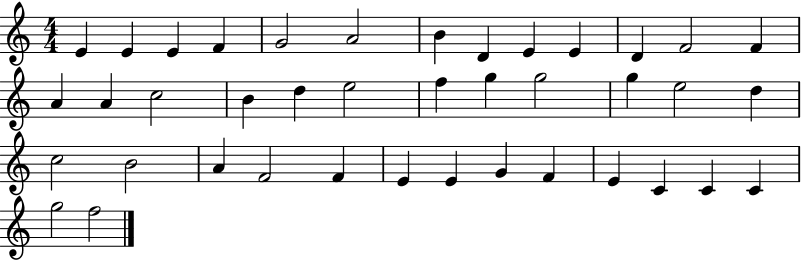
X:1
T:
M:4/4
L:1/8
K:C
E2 E2 E2 F2 | G4 A4 | B2 D2 E2 E2 | D2 F4 F2 |
A2 A2 c4 | B2 d2 e4 | f2 g2 g4 | g2 e4 d2 |
c4 B4 | A2 F4 F2 | E2 E2 G2 F2 | E2 C2 C2 C2 |
g4 f4 |]